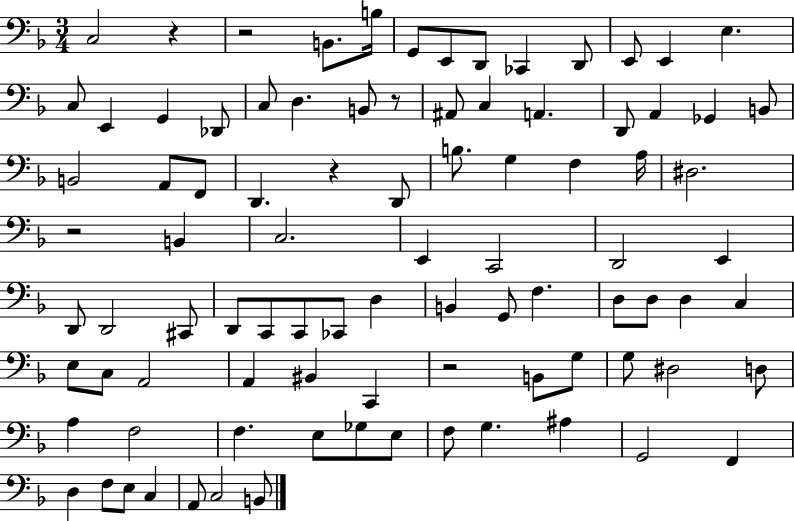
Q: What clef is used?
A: bass